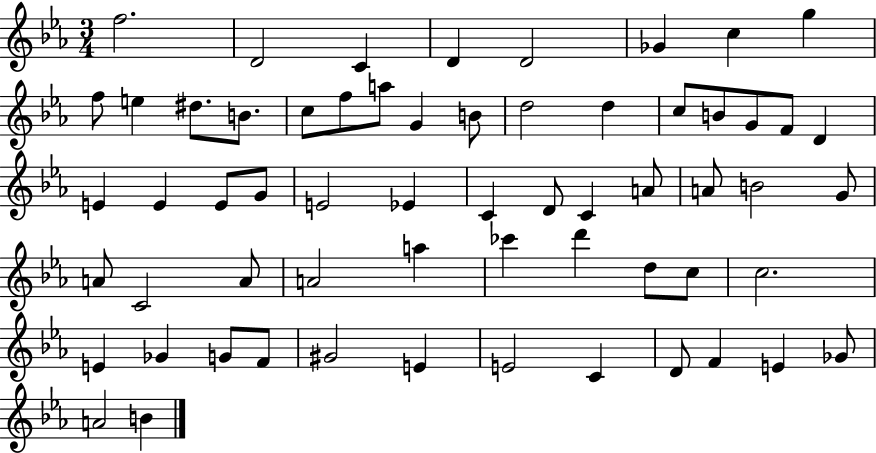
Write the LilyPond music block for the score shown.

{
  \clef treble
  \numericTimeSignature
  \time 3/4
  \key ees \major
  f''2. | d'2 c'4 | d'4 d'2 | ges'4 c''4 g''4 | \break f''8 e''4 dis''8. b'8. | c''8 f''8 a''8 g'4 b'8 | d''2 d''4 | c''8 b'8 g'8 f'8 d'4 | \break e'4 e'4 e'8 g'8 | e'2 ees'4 | c'4 d'8 c'4 a'8 | a'8 b'2 g'8 | \break a'8 c'2 a'8 | a'2 a''4 | ces'''4 d'''4 d''8 c''8 | c''2. | \break e'4 ges'4 g'8 f'8 | gis'2 e'4 | e'2 c'4 | d'8 f'4 e'4 ges'8 | \break a'2 b'4 | \bar "|."
}